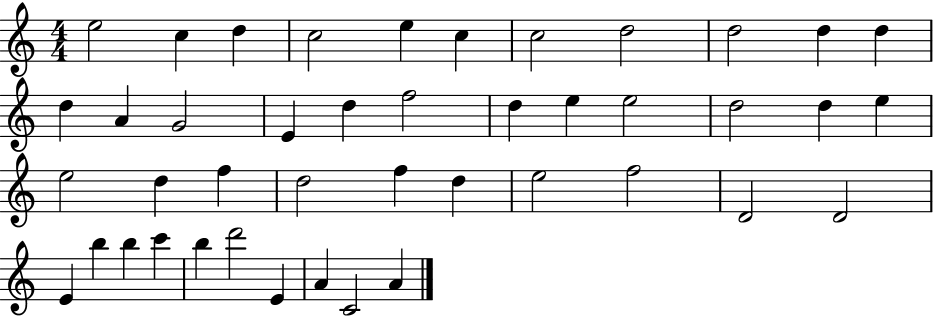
E5/h C5/q D5/q C5/h E5/q C5/q C5/h D5/h D5/h D5/q D5/q D5/q A4/q G4/h E4/q D5/q F5/h D5/q E5/q E5/h D5/h D5/q E5/q E5/h D5/q F5/q D5/h F5/q D5/q E5/h F5/h D4/h D4/h E4/q B5/q B5/q C6/q B5/q D6/h E4/q A4/q C4/h A4/q